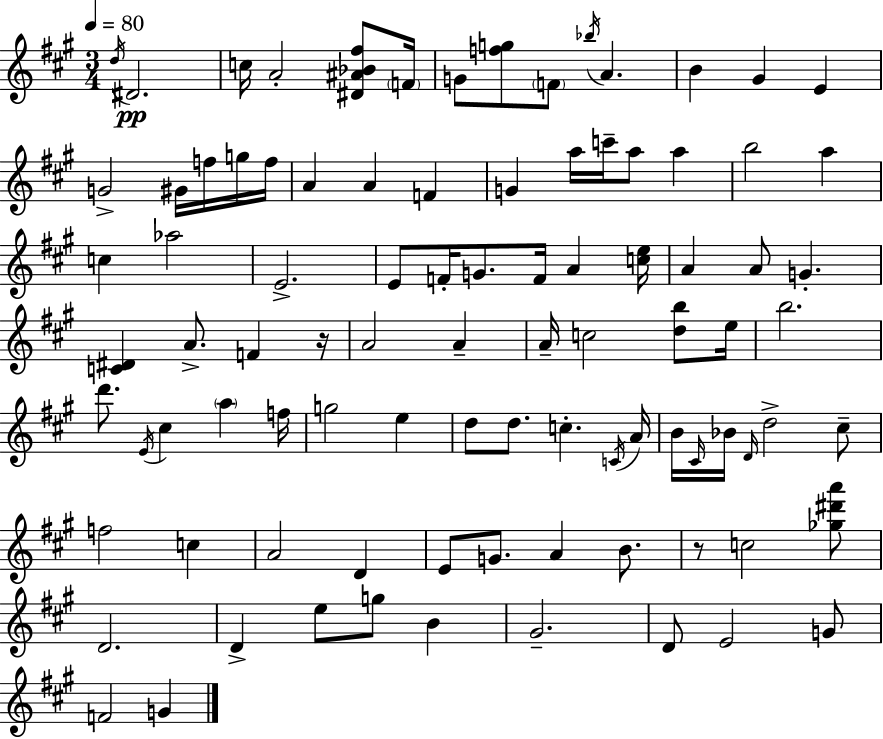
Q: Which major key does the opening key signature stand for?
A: A major